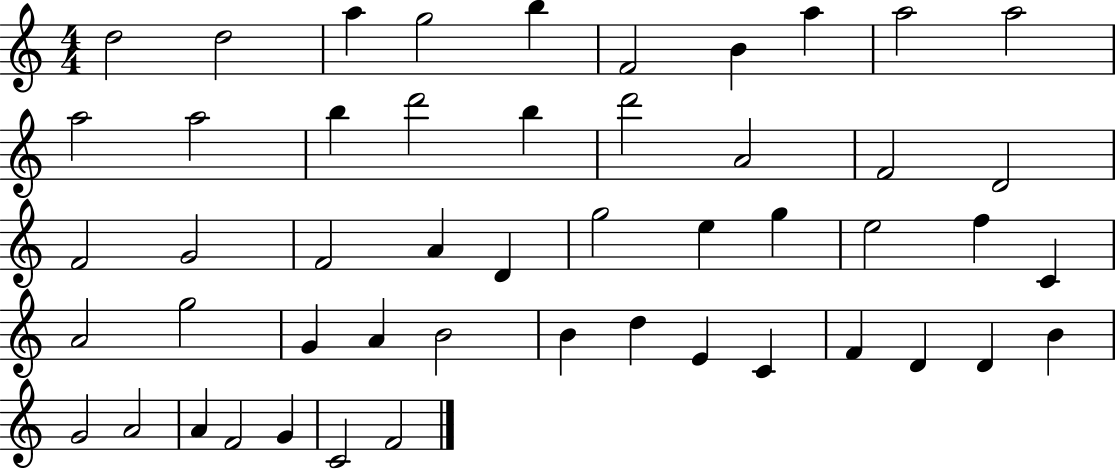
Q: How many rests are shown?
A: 0